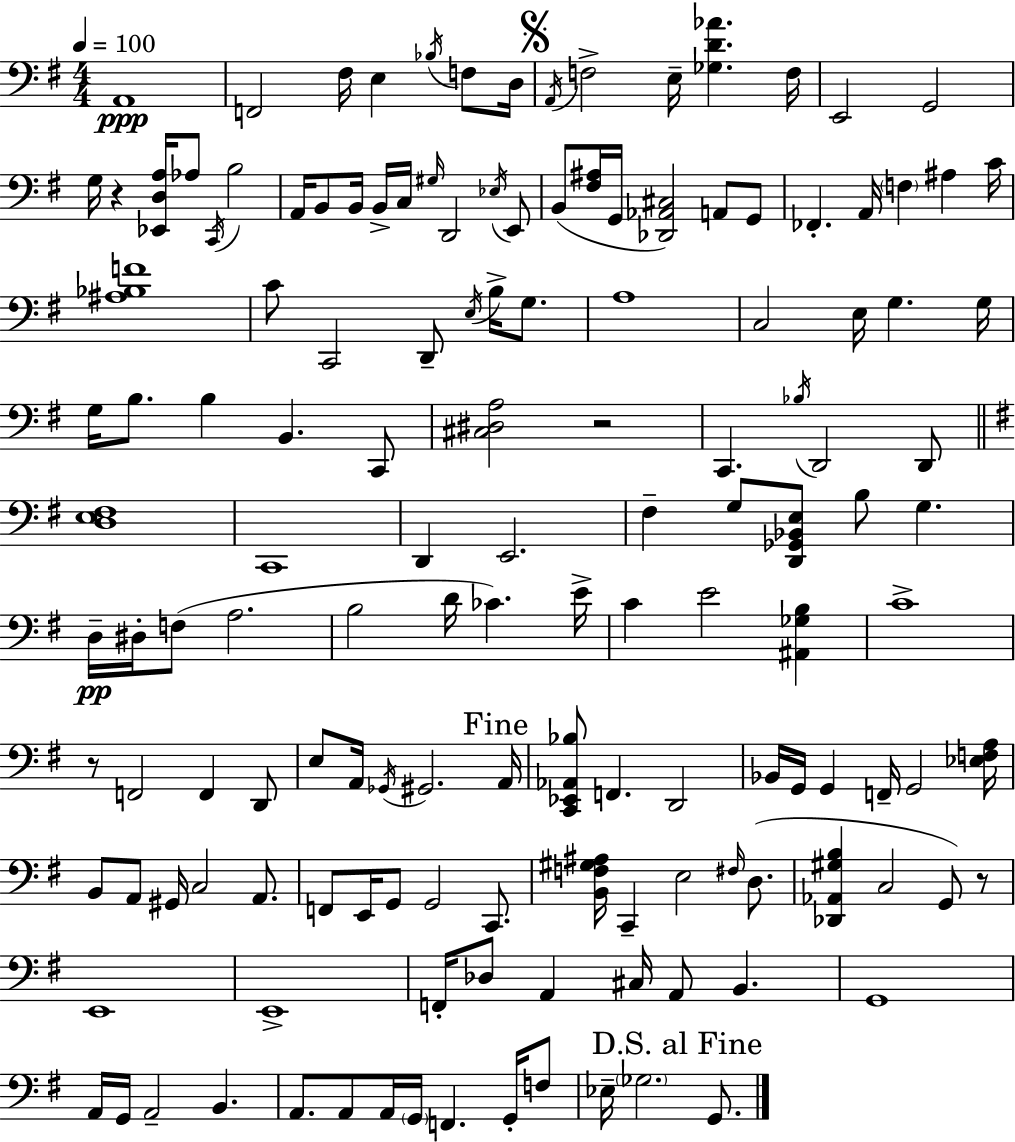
X:1
T:
M:4/4
L:1/8
Q:1/4=100
K:G clef=bass
!ppp!A,,8 | =F,,4 ^F,/2 E,2 {/_B,/2} =F, D,/2 !segno!| {/A,,/2} !accent!=F,4 !tenuto!E,/2 [_G,D_A]3 =F,/2 | E,,4 G,,4 |
G,/2 z2 [_E,,D,A,]/2 _A, {/C,,/2} B,4 | A,,/2 B,, B,,/2 !accent!B,,/2 C,/2 {^G,/2} D,,4 {/_E,/2} =E,, | (B,, [F,^A,]/2 G,,/2 [_D,,_A,,^C,]4) =A,, G,, | ._F,,3 A,,/2 =F,2 ^A,2 C/2 |
[^A,_B,=F]8 | C C,,4 !tenuto!D,, {/E,/2} !accent!B,/2 G,3/2 | A,8 | C,4 E,/2 G,3 G,/2 |
G,/2 B,3/2 B,2 B,,3 C,, | [^C,^D,A,]4 z4 | C,,3 {/_B,/2} D,,4 D,, ||
K:G clef=bass
[D,E,F,]8 | C,,8 | D,,2 E,,6 | !tenuto!F,2 G, [D,,_G,,_B,,E,] =B, =G,3 |
!pp!!tenuto!D,/2 .^D,/2 (=F, A,6 | B,4 D/2 _C3) !accent!E/2 | C2 E4 [^A,,_G,B,]2 | !accent!C8 |
z =F,,4 =F,,2 D,, | E, A,,/2 {/_G,,/2} ^G,,6 A,,/2 "^Fine"| [C,,_E,,_A,,_B,] =F,,3 D,,4 | _B,,/2 G,,/2 G,,2 !tenuto!=F,,/2 G,,4 [_E,=F,A,]/2 |
B,, A,, ^G,,/2 C,4 A,,3/2 | =F,, E,,/2 G,, G,,4 C,,3/2 | [B,,=F,^G,^A,]/2 !tenuto!C,,2 E,4 {^F,/2} (D,3/2 | [_D,,_A,,^G,B,]2 C,4 =G,,) z |
E,,8 | !accent!E,,8 | .=F,,/2 _D, A,,2 ^C,/2 A,, B,,3 | G,,8 |
A,,/2 G,,/2 !tenuto!A,,4 B,,3 | A,,3/2 A,, A,,/2 G,,/2 =F,,3 .G,,/2 =F, | !tenuto!_E,/2 _G,6 =G,,3/2 "^D.S. al Fine"|]